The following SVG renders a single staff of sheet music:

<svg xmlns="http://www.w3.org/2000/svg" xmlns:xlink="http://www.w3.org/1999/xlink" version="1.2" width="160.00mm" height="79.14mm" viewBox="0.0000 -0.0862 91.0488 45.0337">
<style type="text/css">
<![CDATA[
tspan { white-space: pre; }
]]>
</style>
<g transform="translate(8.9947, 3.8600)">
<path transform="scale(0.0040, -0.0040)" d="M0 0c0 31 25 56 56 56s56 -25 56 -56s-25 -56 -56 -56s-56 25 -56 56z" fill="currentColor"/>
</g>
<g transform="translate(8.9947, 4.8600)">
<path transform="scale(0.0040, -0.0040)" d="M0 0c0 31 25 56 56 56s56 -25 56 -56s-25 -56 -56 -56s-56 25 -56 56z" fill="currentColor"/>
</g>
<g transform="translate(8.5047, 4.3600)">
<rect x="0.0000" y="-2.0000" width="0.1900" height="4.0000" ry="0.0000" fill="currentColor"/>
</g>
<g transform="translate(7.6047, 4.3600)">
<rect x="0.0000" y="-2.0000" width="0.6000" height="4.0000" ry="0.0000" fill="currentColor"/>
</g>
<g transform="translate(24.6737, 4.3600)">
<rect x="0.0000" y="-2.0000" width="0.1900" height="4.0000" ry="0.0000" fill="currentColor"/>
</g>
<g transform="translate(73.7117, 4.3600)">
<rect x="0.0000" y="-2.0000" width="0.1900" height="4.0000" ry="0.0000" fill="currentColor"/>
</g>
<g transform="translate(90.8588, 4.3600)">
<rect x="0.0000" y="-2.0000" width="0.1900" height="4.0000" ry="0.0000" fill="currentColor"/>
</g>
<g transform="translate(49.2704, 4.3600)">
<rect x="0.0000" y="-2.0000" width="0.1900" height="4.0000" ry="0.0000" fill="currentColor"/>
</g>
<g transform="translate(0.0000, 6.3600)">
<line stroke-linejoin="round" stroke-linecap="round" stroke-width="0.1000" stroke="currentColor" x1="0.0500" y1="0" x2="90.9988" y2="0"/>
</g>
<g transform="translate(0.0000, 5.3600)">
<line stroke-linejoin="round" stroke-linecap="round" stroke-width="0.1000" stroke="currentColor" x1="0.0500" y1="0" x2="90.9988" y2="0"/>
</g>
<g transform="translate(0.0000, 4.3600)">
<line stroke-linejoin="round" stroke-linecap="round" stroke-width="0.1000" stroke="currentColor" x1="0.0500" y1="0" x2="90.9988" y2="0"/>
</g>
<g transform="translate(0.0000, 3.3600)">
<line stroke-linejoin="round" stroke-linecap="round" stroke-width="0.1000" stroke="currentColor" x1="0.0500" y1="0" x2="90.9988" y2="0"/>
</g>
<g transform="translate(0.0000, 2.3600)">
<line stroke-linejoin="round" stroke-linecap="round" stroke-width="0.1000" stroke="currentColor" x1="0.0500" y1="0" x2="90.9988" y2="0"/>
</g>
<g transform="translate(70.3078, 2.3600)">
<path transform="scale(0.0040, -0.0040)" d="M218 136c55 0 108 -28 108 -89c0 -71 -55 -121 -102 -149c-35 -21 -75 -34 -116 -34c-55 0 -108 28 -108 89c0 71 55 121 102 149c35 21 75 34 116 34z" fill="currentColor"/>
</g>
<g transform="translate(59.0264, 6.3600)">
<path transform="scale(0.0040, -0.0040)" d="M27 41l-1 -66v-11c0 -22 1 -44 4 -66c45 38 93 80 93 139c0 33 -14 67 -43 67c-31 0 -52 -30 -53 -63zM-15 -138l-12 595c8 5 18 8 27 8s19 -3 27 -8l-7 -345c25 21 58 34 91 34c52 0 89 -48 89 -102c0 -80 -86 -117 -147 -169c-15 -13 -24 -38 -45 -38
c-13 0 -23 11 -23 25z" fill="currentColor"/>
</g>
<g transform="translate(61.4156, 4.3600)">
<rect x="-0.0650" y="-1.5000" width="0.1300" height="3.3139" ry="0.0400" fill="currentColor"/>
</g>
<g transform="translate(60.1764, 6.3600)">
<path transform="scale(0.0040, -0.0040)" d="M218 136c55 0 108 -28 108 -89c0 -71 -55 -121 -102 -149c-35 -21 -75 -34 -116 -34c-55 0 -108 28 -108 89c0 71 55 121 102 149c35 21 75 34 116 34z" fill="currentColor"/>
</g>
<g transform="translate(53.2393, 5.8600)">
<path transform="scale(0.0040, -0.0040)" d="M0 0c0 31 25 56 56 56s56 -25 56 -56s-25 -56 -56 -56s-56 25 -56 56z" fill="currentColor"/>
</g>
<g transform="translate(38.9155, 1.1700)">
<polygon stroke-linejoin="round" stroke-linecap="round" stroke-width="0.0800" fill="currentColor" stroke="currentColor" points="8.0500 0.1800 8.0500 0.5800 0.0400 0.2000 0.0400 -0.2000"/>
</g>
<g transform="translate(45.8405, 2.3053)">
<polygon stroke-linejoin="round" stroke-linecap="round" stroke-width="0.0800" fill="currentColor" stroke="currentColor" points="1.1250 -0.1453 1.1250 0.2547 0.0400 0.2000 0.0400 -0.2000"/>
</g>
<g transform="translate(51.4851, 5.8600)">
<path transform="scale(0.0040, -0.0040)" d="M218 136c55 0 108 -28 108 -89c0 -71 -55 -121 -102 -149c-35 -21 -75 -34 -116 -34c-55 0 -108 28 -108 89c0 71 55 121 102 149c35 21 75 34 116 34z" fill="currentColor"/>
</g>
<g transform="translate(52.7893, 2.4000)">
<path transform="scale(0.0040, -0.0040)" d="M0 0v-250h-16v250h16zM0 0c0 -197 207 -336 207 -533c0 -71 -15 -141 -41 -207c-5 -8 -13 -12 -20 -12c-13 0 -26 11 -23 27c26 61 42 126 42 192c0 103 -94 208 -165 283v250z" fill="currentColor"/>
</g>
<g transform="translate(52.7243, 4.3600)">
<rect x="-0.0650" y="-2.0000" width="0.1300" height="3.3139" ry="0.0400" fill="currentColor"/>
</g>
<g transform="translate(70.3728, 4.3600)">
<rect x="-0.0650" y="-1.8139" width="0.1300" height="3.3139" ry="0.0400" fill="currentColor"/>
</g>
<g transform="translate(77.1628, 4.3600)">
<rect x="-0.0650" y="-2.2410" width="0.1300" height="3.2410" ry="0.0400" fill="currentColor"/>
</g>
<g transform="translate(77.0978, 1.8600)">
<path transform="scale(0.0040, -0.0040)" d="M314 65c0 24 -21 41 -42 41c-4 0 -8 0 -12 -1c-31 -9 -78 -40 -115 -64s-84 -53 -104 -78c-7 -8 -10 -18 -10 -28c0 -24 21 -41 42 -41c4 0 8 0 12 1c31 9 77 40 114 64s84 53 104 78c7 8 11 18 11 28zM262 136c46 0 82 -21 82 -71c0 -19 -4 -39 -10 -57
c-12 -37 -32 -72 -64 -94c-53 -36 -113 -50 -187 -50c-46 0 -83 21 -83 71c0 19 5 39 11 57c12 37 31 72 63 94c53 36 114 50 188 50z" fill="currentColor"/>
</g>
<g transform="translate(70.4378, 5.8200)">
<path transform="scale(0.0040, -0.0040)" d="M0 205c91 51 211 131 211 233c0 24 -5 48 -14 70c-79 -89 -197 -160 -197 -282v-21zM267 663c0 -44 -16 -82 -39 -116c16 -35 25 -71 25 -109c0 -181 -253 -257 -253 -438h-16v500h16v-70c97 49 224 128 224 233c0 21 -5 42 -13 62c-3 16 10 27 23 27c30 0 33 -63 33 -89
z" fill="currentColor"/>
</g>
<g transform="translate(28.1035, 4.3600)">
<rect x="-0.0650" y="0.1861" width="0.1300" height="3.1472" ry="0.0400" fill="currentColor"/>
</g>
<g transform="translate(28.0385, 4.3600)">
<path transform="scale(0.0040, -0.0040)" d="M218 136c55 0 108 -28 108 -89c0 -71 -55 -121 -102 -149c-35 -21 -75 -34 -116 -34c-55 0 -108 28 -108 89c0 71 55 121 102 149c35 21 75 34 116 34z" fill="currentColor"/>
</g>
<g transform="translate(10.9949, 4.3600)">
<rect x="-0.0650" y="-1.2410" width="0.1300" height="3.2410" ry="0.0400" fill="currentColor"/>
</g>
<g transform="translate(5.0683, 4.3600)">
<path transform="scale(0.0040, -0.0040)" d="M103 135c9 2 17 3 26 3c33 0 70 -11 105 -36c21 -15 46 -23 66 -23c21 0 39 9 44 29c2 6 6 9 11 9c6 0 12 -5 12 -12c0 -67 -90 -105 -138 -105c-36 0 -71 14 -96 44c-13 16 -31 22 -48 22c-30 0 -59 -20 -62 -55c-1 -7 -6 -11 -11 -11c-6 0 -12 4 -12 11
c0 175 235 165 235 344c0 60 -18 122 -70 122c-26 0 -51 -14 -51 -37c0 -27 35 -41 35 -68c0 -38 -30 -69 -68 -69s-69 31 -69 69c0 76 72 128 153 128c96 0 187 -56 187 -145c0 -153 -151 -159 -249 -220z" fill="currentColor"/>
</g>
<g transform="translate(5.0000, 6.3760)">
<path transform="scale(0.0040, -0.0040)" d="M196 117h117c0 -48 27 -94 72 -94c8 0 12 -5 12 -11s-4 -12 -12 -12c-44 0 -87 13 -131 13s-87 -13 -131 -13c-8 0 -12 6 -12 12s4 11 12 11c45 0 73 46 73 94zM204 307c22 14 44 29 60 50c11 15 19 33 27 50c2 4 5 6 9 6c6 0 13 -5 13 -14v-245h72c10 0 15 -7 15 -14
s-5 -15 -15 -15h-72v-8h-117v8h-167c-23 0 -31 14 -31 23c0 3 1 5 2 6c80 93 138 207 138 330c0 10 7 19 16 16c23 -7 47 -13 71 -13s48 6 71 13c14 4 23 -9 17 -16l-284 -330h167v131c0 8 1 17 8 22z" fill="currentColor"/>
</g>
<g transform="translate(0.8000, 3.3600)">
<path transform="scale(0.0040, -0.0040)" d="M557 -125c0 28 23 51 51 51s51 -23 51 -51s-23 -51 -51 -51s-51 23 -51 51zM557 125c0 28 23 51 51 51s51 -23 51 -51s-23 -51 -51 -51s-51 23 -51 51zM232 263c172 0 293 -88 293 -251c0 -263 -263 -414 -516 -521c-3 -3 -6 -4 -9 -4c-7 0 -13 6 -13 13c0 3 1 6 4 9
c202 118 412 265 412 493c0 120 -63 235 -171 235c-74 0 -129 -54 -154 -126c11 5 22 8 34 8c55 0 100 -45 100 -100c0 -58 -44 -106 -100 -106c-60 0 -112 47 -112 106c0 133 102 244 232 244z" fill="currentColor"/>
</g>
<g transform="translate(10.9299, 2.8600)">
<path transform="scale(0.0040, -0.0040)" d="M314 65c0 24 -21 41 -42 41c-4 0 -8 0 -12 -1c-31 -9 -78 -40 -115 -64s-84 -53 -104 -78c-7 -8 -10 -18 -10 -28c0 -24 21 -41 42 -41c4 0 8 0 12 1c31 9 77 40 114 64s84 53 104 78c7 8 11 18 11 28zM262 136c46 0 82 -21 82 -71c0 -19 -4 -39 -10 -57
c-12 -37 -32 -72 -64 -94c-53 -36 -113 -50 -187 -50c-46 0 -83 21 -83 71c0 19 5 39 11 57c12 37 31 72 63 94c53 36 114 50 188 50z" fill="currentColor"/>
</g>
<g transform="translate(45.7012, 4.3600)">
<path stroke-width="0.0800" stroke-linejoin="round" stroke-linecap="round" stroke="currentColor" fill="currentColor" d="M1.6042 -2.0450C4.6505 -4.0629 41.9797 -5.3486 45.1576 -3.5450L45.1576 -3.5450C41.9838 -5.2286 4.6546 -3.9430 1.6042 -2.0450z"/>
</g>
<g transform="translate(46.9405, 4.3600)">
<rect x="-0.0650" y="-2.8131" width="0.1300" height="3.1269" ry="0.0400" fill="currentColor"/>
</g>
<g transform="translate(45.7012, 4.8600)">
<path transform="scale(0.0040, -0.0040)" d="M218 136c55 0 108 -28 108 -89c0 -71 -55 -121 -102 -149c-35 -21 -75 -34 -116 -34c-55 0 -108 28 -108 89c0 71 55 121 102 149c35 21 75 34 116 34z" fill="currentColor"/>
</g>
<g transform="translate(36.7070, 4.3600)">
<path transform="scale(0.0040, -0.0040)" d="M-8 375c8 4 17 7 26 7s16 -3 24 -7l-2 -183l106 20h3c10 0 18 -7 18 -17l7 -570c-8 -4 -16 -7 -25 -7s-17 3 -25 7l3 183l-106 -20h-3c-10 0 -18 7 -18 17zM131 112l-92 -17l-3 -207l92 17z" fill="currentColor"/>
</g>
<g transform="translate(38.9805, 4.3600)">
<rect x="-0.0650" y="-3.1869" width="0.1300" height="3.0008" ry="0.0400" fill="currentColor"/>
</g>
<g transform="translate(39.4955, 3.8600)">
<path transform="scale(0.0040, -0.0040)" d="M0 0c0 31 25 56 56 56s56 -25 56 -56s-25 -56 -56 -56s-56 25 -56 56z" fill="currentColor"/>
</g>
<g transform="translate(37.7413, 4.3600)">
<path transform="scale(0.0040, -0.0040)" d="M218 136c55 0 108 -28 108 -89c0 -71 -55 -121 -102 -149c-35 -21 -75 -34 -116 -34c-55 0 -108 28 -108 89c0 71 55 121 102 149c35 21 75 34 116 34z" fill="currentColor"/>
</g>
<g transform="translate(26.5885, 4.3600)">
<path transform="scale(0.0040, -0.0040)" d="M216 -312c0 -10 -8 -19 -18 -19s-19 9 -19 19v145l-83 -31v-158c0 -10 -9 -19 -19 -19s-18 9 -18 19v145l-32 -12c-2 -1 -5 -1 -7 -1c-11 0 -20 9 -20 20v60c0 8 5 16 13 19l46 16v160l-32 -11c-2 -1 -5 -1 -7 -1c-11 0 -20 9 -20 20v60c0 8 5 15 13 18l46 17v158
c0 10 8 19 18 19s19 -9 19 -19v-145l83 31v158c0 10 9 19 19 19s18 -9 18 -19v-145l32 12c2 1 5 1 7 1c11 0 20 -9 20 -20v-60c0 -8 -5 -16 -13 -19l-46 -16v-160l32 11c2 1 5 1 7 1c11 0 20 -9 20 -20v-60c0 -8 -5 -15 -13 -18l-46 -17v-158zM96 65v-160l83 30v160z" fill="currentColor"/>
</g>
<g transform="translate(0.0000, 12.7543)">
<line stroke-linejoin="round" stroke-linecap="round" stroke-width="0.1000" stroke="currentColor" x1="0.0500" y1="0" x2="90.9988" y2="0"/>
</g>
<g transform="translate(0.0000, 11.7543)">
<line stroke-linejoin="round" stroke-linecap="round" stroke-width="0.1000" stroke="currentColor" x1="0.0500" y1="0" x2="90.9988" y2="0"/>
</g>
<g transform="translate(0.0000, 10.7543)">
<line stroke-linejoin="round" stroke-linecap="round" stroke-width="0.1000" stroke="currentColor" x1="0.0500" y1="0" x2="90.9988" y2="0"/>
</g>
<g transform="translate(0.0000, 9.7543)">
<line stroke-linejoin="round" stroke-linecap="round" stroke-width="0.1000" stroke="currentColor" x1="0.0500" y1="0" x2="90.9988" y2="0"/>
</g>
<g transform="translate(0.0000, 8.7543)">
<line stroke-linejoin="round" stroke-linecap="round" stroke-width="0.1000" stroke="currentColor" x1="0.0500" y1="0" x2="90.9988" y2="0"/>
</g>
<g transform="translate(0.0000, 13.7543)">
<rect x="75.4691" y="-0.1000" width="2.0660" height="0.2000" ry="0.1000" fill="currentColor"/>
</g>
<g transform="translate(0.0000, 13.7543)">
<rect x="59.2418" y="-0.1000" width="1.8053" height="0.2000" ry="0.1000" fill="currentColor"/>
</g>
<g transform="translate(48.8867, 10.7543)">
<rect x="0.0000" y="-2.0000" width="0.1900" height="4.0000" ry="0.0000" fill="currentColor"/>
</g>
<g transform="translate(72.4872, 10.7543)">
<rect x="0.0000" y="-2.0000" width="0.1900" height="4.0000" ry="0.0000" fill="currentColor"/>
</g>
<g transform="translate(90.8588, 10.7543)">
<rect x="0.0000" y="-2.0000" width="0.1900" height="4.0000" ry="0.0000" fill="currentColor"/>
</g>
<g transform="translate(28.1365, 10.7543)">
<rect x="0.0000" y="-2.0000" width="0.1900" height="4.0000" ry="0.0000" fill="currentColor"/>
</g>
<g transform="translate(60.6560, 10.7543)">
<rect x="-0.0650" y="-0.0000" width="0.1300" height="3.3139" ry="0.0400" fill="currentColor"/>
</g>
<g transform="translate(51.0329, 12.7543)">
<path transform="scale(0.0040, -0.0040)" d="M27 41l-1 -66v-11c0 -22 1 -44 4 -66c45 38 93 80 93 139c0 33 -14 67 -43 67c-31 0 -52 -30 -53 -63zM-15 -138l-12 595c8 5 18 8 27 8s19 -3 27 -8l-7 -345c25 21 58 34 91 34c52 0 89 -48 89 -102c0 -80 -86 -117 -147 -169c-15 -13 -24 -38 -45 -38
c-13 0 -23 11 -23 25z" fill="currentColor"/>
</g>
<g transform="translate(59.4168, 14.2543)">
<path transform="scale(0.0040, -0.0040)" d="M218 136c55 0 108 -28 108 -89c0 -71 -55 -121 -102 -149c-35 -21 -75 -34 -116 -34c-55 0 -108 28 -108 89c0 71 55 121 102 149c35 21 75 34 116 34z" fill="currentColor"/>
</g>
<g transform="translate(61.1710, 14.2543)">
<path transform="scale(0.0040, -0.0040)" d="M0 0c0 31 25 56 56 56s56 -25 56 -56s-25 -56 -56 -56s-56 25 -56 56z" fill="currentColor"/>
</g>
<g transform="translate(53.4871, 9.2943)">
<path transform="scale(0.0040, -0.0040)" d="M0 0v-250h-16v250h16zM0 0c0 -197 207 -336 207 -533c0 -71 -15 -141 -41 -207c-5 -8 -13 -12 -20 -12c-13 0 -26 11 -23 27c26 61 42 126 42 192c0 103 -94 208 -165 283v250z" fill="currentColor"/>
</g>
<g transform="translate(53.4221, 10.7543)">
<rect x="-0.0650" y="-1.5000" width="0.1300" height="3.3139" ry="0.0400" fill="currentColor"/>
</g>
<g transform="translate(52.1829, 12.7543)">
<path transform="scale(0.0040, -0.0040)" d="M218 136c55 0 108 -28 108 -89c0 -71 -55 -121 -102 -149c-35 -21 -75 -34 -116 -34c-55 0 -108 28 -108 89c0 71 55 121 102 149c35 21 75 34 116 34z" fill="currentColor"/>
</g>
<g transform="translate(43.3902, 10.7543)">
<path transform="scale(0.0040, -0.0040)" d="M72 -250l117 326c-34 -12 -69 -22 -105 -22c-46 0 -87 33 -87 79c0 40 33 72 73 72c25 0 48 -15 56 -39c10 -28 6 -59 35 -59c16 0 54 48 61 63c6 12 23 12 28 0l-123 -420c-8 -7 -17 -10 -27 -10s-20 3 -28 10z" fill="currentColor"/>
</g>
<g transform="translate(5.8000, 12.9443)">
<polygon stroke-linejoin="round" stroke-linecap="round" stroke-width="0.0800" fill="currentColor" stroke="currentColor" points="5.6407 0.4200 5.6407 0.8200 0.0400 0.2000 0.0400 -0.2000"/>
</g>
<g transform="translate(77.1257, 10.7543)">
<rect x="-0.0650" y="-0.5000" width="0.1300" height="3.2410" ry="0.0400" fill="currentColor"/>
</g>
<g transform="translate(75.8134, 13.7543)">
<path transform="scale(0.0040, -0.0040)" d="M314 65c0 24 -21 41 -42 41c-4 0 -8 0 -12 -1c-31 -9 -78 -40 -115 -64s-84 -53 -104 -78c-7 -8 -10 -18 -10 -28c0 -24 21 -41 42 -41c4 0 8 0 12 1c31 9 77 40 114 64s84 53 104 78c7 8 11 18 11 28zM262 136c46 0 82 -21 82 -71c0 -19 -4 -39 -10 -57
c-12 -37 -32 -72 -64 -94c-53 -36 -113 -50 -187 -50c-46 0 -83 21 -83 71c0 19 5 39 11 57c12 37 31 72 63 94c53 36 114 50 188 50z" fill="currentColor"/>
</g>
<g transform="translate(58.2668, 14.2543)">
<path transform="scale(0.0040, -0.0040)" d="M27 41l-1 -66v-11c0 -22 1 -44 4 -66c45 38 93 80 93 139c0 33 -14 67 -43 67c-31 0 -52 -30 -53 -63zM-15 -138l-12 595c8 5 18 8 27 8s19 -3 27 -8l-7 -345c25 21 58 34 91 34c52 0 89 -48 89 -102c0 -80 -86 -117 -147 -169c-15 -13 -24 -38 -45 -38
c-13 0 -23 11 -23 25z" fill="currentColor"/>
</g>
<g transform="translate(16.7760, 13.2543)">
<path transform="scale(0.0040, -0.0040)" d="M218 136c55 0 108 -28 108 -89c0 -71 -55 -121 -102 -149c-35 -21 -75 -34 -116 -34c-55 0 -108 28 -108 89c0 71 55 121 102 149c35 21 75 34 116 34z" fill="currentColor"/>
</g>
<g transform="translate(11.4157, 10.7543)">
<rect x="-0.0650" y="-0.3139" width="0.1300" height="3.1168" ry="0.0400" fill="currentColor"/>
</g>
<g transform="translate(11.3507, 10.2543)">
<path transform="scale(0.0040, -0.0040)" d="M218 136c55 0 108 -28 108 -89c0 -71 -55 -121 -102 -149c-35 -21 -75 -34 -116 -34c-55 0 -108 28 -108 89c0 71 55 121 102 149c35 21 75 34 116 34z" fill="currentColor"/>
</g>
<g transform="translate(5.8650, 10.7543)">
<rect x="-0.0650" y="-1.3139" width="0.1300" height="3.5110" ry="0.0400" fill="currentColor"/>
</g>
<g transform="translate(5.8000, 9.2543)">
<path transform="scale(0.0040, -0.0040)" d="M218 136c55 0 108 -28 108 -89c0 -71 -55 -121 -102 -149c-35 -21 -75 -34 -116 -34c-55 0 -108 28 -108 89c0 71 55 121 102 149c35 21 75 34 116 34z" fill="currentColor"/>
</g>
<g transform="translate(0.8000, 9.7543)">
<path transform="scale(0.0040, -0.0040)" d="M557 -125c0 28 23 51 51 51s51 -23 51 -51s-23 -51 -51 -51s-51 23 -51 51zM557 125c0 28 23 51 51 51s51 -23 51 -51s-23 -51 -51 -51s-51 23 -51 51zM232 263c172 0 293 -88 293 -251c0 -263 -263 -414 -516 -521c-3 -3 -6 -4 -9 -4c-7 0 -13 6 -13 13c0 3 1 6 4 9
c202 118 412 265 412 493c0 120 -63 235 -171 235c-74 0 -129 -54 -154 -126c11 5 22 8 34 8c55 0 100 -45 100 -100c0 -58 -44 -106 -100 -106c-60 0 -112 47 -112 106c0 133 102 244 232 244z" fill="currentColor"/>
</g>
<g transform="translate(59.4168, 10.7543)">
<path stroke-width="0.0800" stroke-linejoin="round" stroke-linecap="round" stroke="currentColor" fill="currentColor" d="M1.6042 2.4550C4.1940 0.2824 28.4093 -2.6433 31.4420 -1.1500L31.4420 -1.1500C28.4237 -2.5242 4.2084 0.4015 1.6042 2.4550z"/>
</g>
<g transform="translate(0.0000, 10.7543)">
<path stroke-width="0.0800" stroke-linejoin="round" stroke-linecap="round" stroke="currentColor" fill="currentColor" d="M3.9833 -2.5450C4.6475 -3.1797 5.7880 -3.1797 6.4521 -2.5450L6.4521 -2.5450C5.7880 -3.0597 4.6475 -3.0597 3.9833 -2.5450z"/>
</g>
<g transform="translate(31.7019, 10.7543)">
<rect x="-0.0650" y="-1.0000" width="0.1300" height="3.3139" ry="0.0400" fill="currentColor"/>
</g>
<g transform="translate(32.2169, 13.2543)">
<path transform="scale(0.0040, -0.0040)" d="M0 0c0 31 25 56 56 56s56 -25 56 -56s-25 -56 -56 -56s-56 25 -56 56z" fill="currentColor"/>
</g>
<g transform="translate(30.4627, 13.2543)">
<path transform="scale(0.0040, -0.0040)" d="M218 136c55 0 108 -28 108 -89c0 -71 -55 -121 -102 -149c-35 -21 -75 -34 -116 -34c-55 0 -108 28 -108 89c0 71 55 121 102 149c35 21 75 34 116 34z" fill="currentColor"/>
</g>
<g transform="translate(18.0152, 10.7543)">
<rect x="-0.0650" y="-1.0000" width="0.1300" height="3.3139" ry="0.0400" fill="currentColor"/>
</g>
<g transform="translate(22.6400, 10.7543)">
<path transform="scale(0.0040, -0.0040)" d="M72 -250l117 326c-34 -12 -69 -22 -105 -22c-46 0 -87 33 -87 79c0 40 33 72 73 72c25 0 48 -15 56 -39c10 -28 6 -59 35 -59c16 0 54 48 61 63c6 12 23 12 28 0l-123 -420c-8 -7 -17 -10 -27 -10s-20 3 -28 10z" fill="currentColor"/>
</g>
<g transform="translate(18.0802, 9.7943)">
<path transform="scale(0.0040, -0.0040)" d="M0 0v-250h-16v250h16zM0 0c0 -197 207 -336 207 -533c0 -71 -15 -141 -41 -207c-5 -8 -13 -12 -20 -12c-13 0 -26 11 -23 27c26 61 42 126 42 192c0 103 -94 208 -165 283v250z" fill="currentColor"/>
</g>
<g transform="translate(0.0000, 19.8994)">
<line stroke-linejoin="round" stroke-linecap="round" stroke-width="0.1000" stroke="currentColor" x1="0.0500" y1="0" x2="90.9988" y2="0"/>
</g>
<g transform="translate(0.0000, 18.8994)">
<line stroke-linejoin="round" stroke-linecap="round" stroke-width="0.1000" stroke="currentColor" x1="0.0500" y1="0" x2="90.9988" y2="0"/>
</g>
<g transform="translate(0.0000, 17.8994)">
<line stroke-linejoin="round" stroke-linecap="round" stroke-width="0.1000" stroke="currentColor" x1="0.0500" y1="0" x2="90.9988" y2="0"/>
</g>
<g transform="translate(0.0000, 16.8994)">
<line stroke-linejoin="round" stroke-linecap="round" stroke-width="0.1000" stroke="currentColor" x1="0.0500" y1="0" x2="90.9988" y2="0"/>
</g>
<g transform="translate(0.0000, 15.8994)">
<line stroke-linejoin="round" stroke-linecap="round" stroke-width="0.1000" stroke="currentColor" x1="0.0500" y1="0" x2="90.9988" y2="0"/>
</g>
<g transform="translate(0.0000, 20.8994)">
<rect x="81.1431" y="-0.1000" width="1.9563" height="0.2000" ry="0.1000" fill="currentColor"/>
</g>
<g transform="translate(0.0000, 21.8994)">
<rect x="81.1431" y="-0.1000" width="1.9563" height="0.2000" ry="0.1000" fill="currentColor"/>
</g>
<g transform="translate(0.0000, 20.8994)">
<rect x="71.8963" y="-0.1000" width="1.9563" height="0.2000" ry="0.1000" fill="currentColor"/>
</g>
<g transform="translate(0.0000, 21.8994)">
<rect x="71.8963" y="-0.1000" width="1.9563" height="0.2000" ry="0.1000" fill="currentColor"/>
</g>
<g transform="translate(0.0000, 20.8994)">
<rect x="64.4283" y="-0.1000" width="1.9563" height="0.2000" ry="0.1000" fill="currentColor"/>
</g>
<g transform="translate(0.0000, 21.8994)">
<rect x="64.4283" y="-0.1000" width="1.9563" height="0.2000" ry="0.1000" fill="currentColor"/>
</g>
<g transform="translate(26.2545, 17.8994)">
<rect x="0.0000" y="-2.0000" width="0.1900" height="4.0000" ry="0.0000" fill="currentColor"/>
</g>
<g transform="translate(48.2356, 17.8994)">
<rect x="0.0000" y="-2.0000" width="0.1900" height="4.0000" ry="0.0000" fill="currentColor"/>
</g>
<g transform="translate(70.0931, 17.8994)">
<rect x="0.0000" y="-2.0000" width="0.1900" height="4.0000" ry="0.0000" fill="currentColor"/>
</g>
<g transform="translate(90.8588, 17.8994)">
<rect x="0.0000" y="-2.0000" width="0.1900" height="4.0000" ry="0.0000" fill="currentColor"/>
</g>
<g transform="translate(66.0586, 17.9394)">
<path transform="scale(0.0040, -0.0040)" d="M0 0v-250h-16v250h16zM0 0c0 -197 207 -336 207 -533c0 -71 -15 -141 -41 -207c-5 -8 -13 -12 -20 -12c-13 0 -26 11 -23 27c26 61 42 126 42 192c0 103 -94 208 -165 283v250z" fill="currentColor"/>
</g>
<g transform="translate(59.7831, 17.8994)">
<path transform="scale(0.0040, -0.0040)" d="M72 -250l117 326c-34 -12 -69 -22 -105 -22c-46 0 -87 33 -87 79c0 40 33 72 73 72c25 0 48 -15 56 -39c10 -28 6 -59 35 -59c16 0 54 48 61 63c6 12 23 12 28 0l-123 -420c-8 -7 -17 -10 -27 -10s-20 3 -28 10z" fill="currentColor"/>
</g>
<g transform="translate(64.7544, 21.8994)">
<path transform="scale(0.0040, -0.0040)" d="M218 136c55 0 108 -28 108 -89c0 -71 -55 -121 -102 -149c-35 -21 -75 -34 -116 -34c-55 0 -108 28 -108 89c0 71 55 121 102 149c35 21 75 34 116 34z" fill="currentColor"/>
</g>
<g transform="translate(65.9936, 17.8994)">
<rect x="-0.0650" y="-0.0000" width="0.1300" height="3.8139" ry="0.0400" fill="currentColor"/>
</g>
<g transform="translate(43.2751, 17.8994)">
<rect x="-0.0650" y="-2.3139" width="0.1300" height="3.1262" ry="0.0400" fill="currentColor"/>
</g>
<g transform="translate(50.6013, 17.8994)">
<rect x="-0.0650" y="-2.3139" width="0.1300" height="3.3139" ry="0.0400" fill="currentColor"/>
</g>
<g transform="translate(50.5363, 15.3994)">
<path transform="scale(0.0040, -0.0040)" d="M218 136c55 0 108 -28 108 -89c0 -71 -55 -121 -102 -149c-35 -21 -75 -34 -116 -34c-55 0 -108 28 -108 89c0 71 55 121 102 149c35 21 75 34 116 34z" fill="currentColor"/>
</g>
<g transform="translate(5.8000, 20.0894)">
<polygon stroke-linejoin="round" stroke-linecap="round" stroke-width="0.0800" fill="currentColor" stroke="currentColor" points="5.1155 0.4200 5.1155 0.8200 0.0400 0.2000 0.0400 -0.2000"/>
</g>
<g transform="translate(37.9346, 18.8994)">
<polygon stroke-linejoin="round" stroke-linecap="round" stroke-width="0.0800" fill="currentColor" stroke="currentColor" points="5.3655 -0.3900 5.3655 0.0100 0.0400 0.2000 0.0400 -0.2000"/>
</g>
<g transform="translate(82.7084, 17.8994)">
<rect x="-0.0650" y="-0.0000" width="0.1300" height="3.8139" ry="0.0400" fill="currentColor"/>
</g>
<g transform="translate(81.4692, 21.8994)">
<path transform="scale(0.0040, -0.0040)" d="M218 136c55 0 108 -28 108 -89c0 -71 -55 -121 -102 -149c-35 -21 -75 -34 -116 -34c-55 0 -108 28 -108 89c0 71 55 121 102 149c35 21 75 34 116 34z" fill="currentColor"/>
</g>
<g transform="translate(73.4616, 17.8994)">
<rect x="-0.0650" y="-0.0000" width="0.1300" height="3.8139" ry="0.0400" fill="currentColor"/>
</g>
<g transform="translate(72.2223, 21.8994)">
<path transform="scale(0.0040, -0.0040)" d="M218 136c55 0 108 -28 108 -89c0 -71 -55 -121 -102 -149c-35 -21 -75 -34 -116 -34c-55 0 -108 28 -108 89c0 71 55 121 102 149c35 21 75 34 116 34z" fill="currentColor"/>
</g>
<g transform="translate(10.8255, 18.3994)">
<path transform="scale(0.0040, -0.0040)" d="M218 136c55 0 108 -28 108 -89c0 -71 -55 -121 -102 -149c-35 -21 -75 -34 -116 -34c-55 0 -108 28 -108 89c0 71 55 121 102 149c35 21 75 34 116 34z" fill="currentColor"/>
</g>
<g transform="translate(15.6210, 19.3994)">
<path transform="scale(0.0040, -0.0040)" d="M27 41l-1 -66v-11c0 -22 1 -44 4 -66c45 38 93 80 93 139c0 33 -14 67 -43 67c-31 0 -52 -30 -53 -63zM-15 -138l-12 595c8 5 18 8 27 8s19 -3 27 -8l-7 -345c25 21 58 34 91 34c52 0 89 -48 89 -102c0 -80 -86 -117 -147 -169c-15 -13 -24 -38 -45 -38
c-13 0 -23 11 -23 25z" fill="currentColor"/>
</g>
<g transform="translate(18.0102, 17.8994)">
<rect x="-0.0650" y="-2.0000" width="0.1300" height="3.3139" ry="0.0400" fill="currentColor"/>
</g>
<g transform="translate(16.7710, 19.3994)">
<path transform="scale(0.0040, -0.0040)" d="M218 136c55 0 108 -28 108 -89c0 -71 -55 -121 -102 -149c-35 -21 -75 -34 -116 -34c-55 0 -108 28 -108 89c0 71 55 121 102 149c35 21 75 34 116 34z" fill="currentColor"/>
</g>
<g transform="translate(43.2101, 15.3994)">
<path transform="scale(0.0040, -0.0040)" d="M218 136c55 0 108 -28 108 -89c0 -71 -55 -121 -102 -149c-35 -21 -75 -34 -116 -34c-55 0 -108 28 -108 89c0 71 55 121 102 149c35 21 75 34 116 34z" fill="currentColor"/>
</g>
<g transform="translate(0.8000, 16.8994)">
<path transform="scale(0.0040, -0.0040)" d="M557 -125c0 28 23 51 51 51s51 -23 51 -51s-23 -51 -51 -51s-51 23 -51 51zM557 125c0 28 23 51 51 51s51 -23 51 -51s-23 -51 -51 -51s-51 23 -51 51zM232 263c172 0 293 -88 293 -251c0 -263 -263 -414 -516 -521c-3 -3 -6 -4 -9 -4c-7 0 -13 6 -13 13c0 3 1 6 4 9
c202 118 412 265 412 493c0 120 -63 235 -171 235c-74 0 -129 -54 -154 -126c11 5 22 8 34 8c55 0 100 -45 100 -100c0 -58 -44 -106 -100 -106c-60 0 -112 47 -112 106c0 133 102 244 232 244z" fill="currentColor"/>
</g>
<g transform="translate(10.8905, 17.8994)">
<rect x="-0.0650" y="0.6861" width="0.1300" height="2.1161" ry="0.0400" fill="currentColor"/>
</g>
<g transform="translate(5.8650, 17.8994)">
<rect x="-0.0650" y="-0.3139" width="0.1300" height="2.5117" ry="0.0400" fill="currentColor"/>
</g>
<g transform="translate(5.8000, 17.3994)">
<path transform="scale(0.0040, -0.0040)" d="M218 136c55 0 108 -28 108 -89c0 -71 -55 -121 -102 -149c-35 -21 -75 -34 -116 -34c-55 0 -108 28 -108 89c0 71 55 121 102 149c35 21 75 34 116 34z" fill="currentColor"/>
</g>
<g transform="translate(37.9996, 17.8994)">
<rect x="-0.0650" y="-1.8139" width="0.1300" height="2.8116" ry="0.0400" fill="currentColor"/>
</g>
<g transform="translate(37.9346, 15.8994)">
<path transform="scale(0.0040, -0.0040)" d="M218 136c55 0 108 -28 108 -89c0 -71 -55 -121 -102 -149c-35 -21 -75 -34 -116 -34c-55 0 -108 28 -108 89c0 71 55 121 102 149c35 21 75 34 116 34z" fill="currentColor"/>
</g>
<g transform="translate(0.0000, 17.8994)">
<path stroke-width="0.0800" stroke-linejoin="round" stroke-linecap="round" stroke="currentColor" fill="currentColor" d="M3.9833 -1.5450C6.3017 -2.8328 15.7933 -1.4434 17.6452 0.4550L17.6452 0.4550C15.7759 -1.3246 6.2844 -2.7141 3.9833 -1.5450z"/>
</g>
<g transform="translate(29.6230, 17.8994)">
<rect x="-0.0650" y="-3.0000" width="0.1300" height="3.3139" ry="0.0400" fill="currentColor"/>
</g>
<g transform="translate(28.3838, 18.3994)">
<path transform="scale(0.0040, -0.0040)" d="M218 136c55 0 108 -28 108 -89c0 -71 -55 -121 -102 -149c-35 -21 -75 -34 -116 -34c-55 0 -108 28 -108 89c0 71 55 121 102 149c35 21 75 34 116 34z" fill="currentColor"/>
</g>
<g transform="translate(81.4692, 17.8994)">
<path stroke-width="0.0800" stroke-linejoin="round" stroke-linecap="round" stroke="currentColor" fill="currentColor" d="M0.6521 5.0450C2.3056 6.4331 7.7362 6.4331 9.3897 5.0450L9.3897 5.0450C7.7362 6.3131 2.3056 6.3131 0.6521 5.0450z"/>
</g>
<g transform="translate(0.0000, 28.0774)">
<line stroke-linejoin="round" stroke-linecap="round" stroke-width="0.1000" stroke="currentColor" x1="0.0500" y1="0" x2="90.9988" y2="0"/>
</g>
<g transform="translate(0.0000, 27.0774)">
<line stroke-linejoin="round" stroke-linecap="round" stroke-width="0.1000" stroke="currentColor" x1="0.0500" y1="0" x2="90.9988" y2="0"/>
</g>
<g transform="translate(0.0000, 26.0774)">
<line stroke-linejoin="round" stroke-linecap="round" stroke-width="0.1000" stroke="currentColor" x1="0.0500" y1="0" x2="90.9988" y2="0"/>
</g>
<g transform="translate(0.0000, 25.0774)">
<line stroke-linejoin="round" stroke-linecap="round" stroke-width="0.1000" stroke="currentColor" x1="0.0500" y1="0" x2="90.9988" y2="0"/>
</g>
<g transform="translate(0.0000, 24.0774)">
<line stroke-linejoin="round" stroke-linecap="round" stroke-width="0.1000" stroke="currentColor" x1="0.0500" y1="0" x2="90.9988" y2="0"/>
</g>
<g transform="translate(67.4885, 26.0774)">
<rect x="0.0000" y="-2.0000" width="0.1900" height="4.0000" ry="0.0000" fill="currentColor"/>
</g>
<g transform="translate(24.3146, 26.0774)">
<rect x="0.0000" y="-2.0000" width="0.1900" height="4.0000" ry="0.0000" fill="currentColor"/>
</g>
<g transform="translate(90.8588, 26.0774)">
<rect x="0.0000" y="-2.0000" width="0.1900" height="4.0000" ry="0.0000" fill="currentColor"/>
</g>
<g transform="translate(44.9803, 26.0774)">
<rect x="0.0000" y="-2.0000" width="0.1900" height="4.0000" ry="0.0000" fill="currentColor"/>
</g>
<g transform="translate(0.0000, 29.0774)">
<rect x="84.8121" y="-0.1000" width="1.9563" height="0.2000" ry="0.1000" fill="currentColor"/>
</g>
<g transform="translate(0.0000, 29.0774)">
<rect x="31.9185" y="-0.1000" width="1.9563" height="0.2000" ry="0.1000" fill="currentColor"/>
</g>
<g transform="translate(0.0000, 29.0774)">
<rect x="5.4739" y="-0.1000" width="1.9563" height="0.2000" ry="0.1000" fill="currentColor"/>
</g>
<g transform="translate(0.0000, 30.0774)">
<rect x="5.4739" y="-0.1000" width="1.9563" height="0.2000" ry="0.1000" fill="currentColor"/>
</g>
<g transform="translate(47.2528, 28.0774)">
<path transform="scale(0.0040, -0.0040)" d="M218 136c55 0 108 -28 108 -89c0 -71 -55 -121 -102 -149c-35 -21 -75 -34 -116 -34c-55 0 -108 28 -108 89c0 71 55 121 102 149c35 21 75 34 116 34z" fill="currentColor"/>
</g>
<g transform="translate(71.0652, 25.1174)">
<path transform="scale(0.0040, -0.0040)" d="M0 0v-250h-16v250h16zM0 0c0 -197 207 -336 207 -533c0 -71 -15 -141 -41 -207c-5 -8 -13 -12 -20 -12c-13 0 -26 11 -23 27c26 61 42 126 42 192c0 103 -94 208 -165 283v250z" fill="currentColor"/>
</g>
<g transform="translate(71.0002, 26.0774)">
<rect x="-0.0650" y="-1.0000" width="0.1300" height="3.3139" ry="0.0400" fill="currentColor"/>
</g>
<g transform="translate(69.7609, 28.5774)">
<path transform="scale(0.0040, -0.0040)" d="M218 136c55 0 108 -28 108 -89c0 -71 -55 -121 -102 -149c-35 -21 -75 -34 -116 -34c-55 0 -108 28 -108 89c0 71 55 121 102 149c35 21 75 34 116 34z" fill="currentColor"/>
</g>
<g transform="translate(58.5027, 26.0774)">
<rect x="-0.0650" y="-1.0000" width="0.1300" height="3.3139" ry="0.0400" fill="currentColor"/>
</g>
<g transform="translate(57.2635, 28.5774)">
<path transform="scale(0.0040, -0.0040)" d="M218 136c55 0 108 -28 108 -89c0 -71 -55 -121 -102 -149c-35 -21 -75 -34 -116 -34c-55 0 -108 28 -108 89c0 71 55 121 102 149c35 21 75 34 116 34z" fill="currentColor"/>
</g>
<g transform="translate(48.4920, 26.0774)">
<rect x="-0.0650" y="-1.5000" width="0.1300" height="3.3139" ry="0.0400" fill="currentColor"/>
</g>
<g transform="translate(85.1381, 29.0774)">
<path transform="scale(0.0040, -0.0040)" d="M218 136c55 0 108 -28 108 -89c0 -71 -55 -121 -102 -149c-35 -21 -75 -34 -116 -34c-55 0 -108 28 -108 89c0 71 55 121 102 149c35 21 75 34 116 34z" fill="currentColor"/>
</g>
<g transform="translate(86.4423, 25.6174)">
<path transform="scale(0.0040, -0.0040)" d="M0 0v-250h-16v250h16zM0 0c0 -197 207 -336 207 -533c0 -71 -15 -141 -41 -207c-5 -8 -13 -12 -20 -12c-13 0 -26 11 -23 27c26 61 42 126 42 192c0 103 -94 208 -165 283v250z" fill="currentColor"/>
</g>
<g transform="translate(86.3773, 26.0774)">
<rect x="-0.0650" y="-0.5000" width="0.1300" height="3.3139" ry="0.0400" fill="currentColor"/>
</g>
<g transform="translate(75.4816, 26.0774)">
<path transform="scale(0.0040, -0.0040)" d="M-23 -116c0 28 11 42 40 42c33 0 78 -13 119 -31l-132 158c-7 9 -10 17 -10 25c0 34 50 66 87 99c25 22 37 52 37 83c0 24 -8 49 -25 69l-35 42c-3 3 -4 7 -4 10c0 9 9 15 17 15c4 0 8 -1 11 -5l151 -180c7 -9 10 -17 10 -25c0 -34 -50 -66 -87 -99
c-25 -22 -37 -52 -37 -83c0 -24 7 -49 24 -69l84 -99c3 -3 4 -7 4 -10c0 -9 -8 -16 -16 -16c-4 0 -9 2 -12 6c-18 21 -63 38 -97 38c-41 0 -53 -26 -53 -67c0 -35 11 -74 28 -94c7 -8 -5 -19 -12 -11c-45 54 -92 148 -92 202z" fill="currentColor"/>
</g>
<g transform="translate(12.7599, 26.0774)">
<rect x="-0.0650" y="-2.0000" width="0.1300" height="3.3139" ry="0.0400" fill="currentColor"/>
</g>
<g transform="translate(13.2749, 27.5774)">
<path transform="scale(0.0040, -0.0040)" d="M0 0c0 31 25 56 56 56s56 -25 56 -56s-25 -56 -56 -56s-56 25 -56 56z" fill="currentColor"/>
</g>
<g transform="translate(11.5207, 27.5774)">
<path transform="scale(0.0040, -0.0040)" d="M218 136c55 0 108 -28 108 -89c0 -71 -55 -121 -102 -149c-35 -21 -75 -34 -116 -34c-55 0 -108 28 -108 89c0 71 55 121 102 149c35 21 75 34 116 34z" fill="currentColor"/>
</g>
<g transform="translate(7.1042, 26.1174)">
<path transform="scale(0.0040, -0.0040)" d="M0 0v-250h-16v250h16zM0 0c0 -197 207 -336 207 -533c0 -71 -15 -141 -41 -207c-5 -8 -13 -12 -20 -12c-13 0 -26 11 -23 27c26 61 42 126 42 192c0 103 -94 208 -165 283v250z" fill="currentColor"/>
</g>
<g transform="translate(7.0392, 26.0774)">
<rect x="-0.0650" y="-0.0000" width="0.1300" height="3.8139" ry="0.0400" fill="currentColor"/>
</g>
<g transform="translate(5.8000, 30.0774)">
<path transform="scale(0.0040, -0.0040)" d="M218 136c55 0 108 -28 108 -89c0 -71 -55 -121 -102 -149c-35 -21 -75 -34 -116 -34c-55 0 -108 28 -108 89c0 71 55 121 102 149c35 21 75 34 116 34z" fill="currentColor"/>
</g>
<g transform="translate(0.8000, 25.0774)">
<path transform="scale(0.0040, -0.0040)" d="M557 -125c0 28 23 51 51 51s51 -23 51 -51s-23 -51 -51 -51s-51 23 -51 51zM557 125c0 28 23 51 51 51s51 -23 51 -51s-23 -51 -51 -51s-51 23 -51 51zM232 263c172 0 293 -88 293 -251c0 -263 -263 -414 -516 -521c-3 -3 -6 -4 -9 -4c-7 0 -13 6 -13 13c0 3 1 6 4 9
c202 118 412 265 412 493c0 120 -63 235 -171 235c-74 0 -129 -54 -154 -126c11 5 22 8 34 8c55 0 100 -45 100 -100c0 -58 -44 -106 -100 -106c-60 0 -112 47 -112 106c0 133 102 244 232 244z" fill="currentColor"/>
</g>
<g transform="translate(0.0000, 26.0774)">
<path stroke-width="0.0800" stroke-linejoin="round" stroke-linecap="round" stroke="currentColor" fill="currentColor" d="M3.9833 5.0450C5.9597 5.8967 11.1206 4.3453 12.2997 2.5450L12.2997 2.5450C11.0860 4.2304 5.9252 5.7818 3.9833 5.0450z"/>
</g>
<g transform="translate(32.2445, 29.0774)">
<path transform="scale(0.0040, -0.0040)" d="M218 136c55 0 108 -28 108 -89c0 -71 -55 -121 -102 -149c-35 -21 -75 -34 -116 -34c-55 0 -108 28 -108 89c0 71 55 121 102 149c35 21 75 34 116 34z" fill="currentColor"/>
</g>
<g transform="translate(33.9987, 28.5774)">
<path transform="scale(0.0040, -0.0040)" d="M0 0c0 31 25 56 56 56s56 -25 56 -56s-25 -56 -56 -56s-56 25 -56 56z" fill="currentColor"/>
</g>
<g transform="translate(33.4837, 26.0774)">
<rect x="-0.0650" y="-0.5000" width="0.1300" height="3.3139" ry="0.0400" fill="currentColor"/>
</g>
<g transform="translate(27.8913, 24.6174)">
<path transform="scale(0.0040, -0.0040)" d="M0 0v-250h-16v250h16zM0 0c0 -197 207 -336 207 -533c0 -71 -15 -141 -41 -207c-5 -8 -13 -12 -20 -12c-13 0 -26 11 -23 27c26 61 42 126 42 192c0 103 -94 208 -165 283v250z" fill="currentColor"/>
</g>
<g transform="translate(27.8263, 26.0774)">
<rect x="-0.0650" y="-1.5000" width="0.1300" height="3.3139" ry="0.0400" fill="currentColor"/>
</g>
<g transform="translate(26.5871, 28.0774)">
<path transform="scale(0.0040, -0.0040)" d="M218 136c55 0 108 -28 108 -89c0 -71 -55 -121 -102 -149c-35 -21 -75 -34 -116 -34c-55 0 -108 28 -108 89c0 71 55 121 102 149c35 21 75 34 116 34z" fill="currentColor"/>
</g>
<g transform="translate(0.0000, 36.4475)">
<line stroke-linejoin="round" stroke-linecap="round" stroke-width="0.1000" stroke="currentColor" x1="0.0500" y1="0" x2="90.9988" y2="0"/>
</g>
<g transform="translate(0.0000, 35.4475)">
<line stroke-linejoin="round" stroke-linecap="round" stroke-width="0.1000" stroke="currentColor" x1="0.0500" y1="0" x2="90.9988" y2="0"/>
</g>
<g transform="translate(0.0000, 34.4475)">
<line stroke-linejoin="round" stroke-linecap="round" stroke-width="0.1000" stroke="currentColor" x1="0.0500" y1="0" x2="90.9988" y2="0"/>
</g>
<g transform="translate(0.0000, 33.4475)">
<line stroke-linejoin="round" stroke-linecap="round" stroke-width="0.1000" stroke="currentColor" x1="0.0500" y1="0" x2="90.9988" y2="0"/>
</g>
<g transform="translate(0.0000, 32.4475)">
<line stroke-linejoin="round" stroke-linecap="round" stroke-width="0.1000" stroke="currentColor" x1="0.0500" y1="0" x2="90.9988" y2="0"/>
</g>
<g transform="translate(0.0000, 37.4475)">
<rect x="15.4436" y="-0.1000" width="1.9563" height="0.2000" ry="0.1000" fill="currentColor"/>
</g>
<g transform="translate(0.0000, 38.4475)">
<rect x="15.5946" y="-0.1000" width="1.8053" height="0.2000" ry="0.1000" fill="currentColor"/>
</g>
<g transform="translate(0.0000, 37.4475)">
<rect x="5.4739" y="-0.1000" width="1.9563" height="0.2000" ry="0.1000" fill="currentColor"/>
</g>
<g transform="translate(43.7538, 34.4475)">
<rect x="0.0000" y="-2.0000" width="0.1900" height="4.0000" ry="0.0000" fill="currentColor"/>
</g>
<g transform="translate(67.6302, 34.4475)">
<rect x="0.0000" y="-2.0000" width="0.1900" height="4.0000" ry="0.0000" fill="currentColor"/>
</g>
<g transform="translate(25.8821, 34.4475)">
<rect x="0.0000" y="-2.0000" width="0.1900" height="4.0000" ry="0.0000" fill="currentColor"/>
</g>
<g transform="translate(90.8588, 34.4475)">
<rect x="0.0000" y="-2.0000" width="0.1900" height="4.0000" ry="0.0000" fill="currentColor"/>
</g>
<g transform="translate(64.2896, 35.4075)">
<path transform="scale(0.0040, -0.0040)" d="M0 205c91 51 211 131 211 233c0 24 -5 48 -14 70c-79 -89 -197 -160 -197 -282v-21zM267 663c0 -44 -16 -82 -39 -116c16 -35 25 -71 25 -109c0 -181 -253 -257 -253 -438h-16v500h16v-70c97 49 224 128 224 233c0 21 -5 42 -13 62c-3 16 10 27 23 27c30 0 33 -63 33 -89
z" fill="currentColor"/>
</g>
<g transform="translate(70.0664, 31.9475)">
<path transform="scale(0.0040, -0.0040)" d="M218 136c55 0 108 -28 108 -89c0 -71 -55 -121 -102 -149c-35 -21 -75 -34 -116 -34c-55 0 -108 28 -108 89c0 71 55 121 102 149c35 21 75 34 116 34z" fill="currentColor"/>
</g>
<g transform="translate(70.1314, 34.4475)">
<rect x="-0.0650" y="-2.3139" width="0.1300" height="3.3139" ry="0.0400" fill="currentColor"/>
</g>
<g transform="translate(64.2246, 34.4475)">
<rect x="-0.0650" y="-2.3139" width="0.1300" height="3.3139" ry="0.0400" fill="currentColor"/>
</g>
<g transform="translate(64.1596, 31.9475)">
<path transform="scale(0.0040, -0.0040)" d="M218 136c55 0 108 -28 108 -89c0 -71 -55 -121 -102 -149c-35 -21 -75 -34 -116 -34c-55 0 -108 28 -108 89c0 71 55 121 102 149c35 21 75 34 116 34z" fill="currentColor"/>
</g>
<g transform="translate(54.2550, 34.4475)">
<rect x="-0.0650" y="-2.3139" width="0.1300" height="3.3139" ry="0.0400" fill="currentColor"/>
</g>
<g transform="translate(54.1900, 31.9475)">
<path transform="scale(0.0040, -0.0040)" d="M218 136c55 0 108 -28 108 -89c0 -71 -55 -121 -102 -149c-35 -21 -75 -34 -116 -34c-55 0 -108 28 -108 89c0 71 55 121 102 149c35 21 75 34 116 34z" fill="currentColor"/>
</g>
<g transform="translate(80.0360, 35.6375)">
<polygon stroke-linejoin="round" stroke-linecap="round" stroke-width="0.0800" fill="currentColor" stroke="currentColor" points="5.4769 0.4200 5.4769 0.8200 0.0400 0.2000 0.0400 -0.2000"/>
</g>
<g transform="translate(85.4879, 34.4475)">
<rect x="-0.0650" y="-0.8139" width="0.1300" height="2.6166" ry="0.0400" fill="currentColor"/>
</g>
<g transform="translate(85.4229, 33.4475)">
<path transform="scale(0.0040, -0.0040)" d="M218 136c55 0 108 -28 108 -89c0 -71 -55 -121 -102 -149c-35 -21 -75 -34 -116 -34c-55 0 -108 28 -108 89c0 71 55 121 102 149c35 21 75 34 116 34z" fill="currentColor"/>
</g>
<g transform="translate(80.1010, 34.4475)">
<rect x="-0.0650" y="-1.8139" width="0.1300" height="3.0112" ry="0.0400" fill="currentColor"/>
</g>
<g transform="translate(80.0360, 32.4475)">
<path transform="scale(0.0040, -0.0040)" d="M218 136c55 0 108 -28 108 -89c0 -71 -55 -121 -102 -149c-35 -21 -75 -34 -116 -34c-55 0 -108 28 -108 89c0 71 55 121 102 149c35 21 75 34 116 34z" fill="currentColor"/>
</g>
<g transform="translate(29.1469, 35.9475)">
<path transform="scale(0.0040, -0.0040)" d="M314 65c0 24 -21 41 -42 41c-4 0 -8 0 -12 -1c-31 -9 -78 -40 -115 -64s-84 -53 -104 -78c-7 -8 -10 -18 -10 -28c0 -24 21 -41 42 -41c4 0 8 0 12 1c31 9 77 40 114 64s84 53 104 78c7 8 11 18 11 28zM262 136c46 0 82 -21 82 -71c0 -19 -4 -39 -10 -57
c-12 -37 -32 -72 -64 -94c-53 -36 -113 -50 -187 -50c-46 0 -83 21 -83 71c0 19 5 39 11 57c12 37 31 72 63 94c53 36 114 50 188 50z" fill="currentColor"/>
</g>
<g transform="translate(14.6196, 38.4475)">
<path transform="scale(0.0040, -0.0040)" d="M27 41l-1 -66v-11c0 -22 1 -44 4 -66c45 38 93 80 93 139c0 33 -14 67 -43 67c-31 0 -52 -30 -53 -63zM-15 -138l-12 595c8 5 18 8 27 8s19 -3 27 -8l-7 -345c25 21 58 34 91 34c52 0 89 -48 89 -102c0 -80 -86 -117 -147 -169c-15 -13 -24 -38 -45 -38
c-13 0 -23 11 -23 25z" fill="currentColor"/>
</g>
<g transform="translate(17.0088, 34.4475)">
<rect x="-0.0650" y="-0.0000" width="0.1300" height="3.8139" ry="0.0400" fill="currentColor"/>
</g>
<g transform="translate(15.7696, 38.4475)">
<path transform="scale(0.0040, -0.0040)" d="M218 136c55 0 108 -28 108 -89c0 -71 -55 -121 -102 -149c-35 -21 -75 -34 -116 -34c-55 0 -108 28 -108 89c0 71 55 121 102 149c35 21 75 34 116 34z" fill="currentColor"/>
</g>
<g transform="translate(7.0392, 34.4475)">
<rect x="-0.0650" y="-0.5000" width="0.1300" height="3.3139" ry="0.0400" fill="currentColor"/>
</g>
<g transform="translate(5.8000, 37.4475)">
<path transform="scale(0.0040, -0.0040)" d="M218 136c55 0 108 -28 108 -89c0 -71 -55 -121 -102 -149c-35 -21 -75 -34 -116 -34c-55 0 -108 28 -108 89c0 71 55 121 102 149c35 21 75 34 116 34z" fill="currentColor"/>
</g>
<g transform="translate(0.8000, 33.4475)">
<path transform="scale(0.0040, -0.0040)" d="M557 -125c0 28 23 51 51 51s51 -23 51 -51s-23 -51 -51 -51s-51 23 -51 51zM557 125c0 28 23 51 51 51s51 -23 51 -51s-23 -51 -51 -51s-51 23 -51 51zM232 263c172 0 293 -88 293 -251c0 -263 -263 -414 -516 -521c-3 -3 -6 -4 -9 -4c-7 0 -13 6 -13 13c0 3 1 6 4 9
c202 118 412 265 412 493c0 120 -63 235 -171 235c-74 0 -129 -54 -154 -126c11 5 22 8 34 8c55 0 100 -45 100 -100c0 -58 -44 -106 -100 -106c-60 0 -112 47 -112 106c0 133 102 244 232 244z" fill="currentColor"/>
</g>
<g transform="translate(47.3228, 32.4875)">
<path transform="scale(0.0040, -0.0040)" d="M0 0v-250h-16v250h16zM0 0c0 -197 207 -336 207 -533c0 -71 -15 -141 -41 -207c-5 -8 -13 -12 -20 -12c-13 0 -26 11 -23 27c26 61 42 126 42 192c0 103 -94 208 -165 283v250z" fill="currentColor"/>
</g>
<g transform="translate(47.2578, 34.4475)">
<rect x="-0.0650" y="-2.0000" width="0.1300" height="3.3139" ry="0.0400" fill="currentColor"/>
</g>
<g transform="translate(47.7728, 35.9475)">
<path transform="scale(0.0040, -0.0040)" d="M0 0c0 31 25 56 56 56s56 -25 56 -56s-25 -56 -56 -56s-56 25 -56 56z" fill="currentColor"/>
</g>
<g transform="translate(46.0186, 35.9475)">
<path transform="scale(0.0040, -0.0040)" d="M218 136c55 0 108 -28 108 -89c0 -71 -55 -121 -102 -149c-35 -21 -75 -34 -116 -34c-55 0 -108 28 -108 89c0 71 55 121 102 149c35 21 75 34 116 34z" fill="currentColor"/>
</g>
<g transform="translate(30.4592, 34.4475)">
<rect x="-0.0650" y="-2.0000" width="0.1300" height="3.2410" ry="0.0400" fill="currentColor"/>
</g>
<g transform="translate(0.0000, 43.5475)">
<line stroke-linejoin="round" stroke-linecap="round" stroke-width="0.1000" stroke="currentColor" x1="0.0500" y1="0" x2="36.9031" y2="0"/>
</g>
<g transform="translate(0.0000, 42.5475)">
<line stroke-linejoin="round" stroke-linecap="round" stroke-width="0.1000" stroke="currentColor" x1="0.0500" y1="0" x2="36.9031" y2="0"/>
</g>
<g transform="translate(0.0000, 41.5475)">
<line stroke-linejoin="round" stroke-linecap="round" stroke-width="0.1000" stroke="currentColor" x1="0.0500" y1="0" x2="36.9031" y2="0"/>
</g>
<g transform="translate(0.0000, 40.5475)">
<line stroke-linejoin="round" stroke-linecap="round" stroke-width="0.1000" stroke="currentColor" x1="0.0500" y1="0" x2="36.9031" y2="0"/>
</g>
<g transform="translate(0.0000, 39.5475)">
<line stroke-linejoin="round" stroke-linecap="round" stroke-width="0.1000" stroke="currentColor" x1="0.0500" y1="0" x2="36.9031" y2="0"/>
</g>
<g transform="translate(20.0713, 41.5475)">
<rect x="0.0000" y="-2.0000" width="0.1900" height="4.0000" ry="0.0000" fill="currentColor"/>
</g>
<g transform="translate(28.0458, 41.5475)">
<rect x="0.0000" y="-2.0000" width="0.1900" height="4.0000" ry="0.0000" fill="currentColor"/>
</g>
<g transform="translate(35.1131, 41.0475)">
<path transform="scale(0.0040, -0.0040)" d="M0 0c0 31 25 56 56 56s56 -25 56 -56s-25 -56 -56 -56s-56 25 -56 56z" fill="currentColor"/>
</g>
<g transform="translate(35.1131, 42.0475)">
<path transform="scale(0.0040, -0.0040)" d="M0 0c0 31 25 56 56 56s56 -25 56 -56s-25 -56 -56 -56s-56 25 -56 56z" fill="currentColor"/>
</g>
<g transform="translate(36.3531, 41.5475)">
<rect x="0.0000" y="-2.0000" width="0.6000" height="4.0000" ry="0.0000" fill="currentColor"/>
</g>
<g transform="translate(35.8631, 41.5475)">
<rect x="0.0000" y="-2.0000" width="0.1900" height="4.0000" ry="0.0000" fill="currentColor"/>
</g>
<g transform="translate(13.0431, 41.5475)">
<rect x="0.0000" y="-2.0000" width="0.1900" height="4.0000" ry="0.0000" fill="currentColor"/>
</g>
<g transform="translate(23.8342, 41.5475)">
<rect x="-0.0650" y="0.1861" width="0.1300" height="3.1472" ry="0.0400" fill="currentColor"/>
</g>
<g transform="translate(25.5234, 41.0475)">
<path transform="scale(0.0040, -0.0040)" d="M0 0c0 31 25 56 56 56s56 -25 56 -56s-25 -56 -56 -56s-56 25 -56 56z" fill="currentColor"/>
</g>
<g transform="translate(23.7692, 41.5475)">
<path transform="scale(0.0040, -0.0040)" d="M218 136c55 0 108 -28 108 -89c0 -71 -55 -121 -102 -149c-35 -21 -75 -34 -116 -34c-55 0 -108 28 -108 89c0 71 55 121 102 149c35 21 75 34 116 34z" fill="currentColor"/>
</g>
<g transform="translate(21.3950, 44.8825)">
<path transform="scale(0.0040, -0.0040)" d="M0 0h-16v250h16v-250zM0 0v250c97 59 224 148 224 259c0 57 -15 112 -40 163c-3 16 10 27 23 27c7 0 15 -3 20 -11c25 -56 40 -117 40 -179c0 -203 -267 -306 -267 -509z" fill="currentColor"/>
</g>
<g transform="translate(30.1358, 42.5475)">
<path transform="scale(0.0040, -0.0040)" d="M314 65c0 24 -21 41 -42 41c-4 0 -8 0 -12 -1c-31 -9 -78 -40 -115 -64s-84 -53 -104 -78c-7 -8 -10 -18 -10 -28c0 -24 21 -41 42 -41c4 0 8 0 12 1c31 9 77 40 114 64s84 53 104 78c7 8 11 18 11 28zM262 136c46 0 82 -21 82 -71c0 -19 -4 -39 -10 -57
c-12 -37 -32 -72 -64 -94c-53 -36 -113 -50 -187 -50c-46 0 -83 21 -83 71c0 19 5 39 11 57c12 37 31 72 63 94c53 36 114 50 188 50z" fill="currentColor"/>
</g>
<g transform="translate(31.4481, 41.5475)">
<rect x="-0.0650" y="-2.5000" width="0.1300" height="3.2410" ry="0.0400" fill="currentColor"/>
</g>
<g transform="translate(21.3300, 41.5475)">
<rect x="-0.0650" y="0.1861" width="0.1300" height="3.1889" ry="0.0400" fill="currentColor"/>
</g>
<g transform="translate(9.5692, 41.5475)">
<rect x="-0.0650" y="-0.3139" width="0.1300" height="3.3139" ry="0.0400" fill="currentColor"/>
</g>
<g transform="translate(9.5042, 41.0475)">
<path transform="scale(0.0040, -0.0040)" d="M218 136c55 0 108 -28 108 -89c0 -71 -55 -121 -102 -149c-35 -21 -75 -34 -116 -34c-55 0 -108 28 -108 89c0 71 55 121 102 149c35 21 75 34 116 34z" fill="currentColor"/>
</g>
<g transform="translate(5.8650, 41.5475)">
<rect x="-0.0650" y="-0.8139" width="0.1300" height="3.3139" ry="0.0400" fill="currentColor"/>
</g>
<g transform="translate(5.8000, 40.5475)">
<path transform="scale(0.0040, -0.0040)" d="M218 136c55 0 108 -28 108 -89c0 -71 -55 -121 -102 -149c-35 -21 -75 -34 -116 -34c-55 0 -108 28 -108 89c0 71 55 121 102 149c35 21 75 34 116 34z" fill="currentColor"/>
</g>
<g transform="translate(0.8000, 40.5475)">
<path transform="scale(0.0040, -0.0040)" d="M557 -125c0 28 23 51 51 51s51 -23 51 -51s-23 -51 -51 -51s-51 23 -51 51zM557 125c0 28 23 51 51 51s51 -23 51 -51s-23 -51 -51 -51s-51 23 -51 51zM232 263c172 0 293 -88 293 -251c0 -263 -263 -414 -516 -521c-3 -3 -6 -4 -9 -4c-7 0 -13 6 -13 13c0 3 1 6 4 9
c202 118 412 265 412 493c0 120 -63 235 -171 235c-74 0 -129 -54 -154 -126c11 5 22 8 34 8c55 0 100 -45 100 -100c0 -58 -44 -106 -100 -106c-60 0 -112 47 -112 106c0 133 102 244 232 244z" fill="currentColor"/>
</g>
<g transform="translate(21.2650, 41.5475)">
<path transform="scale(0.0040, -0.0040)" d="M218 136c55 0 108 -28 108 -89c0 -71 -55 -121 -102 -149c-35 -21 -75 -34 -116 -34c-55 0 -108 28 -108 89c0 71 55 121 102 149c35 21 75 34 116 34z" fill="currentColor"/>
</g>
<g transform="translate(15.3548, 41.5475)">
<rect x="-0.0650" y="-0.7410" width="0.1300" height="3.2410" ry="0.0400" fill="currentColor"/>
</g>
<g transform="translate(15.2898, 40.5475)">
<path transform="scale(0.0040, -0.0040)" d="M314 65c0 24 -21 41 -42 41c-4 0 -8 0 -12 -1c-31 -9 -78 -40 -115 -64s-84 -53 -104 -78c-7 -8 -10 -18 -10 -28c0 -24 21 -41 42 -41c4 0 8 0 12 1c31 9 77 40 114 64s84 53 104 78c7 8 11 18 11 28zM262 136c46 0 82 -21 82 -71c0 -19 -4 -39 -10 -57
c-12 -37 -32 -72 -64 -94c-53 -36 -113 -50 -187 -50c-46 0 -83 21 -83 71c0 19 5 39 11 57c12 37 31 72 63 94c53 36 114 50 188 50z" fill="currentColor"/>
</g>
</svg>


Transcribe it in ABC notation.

X:1
T:
M:2/4
L:1/8
K:C clef=bass
|: G,4 | ^D,2 =D,3/2 (C,/2 | A,,3/2 _G,,2 A,/2 | B,4 |
G,) E, F,, z | F,,3 z | _G,, (_D,,3 | E,,4 |
E, C, _A,,2) | C,2 A, B, | B,2 z C,, | C,,2 (C,,2 |
C,, A,,3) | G,, E,,3 | G,,2 F,,2 | F,, z2 E,, |
E,,2 _C,,2 | A,,4 | A,,3/2 B,2 B,/2 | B,2 A, F, |
F,2 E,2 | F,4 | D, D,3 | B,,4 :|